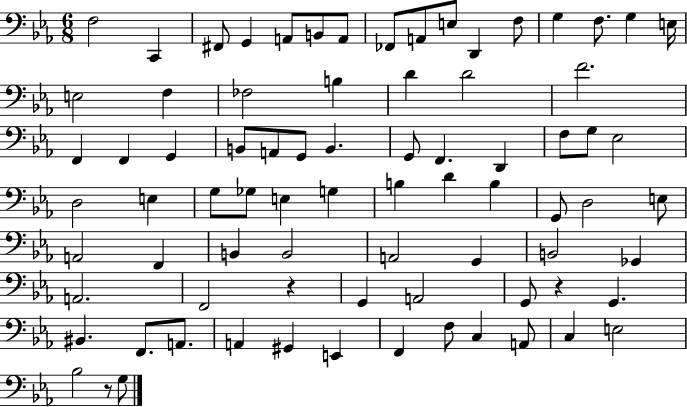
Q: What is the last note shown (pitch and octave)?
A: G3